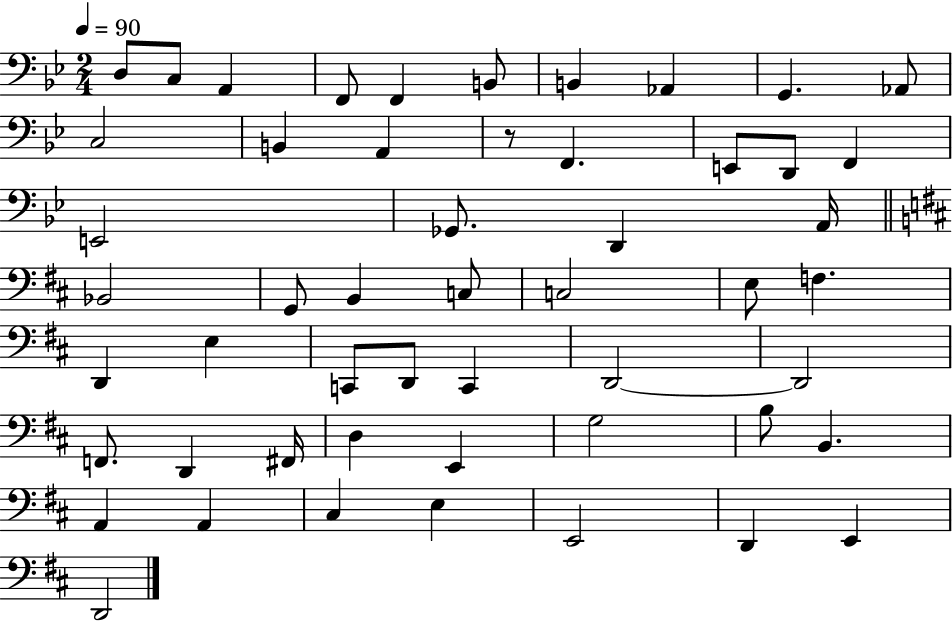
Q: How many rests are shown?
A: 1